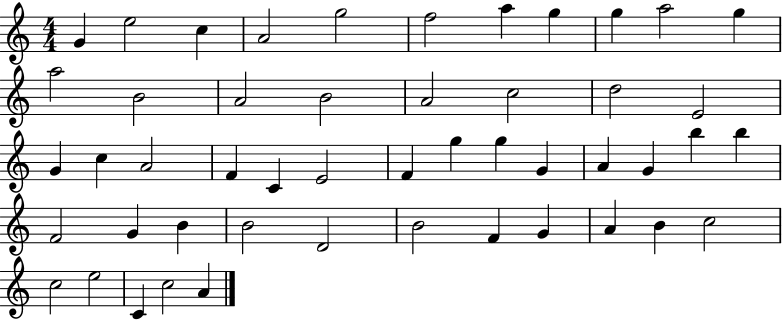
X:1
T:
M:4/4
L:1/8
K:C
G2 e4 c2 | A4 g4 | f4 a2 g2 | g2 a4 g2 |
a4 B4 | A4 B4 | A4 c4 | d4 E4 |
G2 c2 A4 | F2 C2 E4 | F2 g2 g2 G2 | A2 G2 b2 b2 |
F4 G2 B2 | B4 D4 | B4 F2 G2 | A2 B2 c4 |
c4 e4 | C2 c4 A2 |]